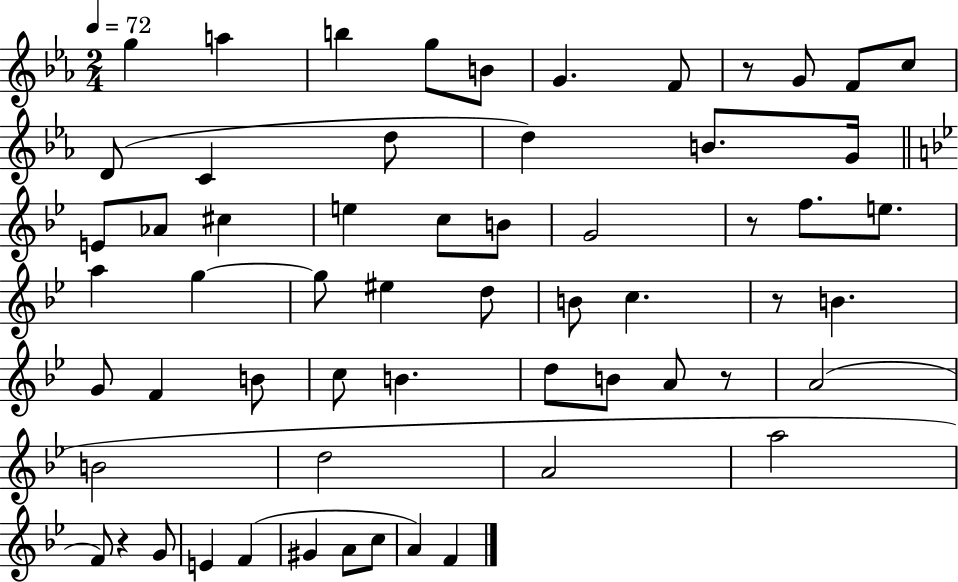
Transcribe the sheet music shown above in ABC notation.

X:1
T:
M:2/4
L:1/8
Q:1/4=72
K:Eb
g2 =a2 | =b2 g =B | G3 F | z G F c |
(D C2 d | d2) =B3/2 G/2 ||
K:Bb
=E _A ^c2 | =e2 c =B | G4 | z f3/2 =e3/2 |
a2 g2- | g ^e2 d | =B c3 | z =B3 |
G F2 =B | c =B3 | d =B A z | (A4 |
=B4 | d4 | A4 | a4 |
F) z2 G | =E2 (F2 | ^G2 A c | A2) F2 |]